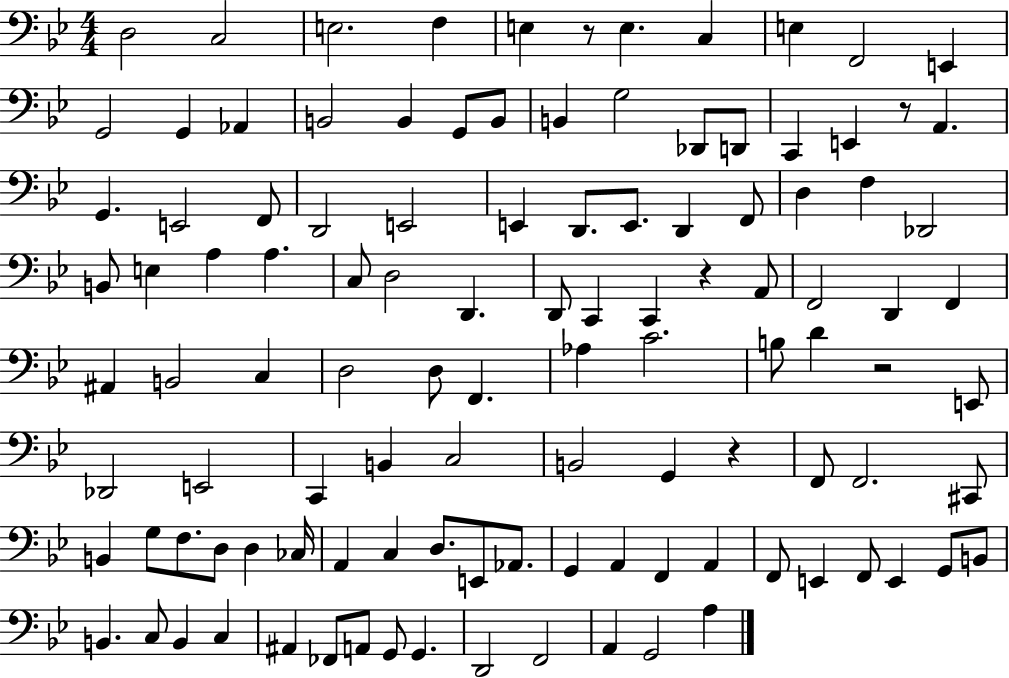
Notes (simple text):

D3/h C3/h E3/h. F3/q E3/q R/e E3/q. C3/q E3/q F2/h E2/q G2/h G2/q Ab2/q B2/h B2/q G2/e B2/e B2/q G3/h Db2/e D2/e C2/q E2/q R/e A2/q. G2/q. E2/h F2/e D2/h E2/h E2/q D2/e. E2/e. D2/q F2/e D3/q F3/q Db2/h B2/e E3/q A3/q A3/q. C3/e D3/h D2/q. D2/e C2/q C2/q R/q A2/e F2/h D2/q F2/q A#2/q B2/h C3/q D3/h D3/e F2/q. Ab3/q C4/h. B3/e D4/q R/h E2/e Db2/h E2/h C2/q B2/q C3/h B2/h G2/q R/q F2/e F2/h. C#2/e B2/q G3/e F3/e. D3/e D3/q Cb3/s A2/q C3/q D3/e. E2/e Ab2/e. G2/q A2/q F2/q A2/q F2/e E2/q F2/e E2/q G2/e B2/e B2/q. C3/e B2/q C3/q A#2/q Fb2/e A2/e G2/e G2/q. D2/h F2/h A2/q G2/h A3/q